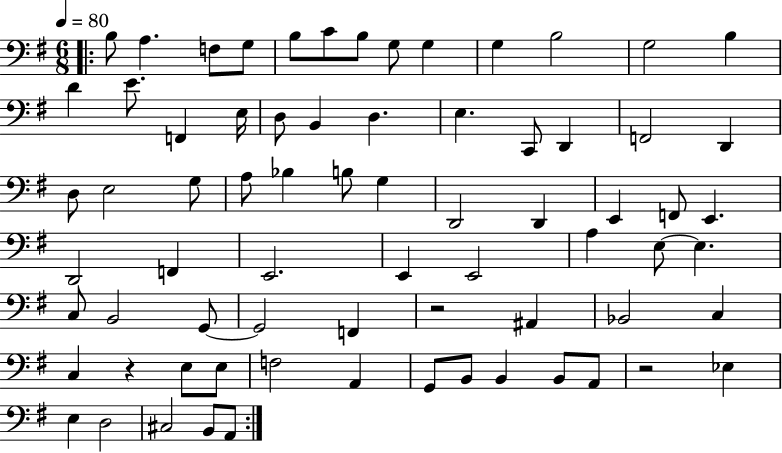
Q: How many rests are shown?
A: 3